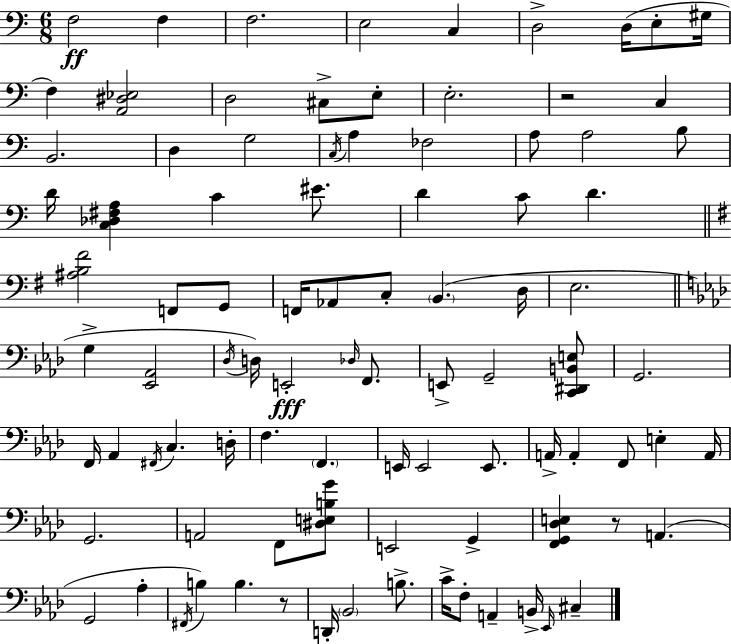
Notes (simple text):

F3/h F3/q F3/h. E3/h C3/q D3/h D3/s E3/e G#3/s F3/q [A2,D#3,Eb3]/h D3/h C#3/e E3/e E3/h. R/h C3/q B2/h. D3/q G3/h {C3/s} A3/q Fb3/h A3/e A3/h B3/e D4/s [C3,Db3,F#3,A3]/q C4/q E#4/e. D4/q C4/e D4/q. [A#3,B3,F#4]/h F2/e G2/e F2/s Ab2/e C3/e B2/q. D3/s E3/h. G3/q [Eb2,Ab2]/h {Db3/s} D3/s E2/h {Db3/s} F2/e. E2/e G2/h [C2,D#2,B2,E3]/e G2/h. F2/s Ab2/q {F#2/s} C3/q. D3/s F3/q. F2/q. E2/s E2/h E2/e. A2/s A2/q F2/e E3/q A2/s G2/h. A2/h F2/e [D#3,E3,B3,G4]/e E2/h G2/q [F2,G2,Db3,E3]/q R/e A2/q. G2/h Ab3/q {F#2/s} B3/q B3/q. R/e D2/s Bb2/h B3/e. C4/s F3/e A2/q B2/s {Eb2/s} C#3/q